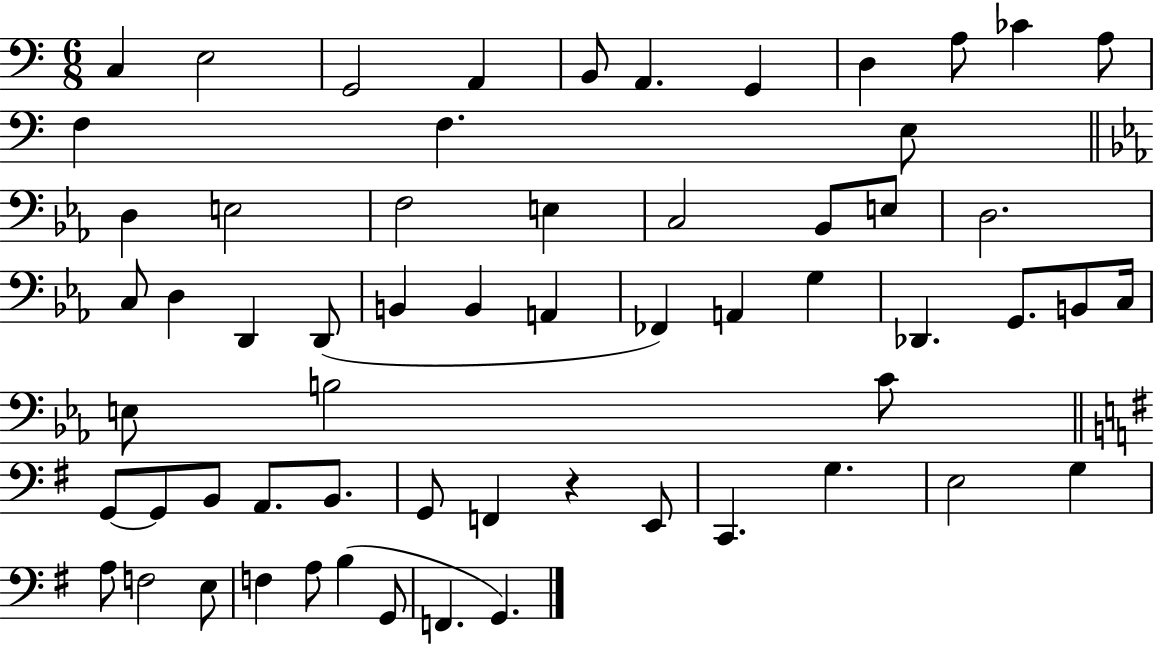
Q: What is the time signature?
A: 6/8